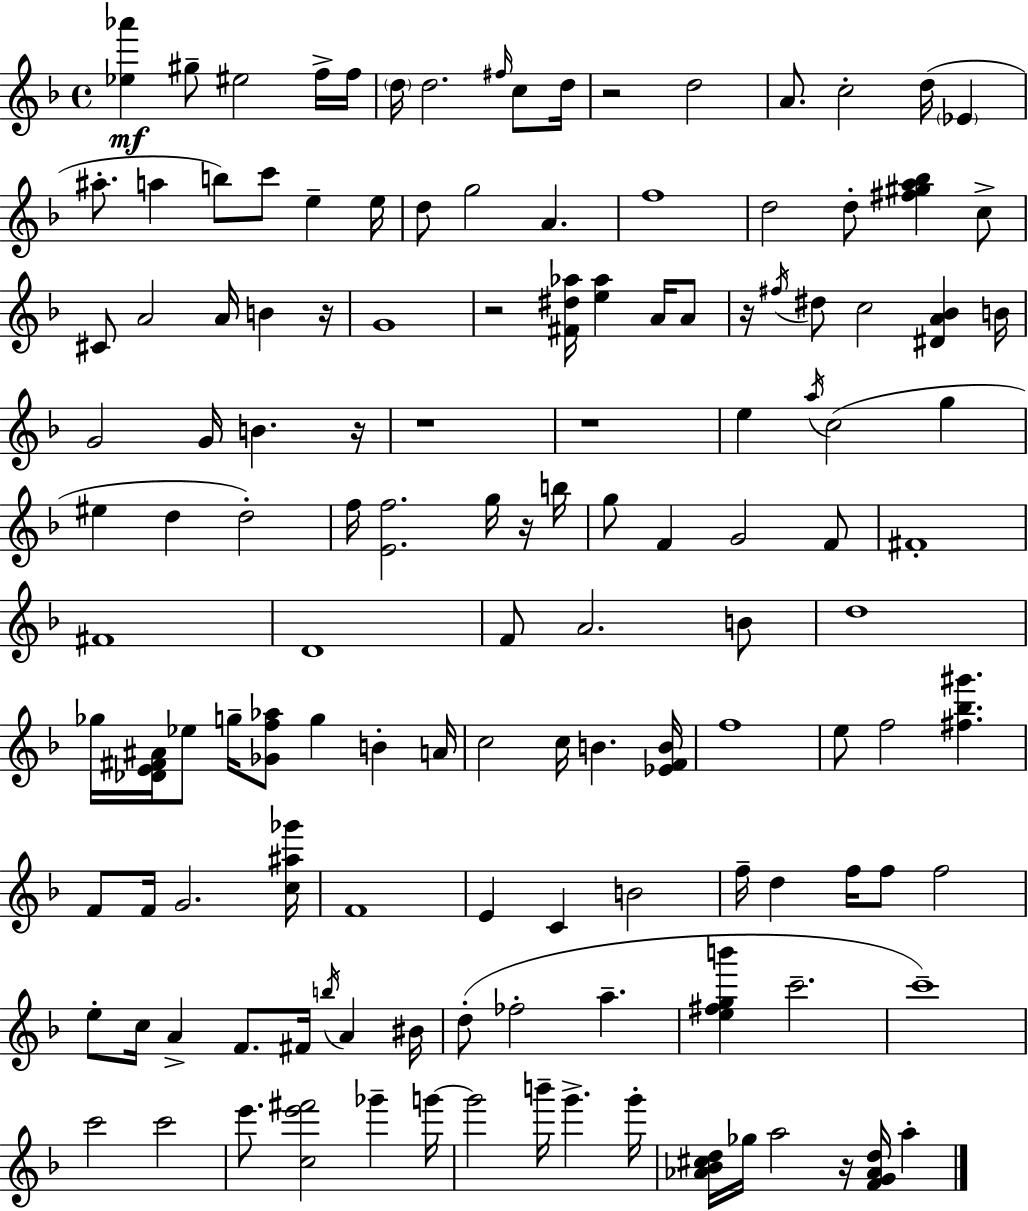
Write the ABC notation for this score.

X:1
T:
M:C
L:1/8
K:F
!mf![_e_a']2 !tenuto!^g ^e4 !accent!f/2 f/2 | d/2 d6 {^f/2} c d/2 | z4 d4 | A3/2 .c4 (d/2 _E2 |
.^a3/2 =a2 =b) c' !tenuto!e2 e/2 | d g4 A3 | f8 | d4 .d [^f^gab]2 !accent!c |
^C A4 A/2 =B2 z/2 | G8 | z4 [^F^d_a]/2 [e_a]2 =A/2 =A | z/2 {/^f/2} ^d c4 [^DAB]2 =B/2 |
G4 G/2 =B3 z/2 | z8 | z8 | e2 {/a/2} (c4 g2 |
^e2 d2 .d4) | f/2 [Ef]6 g/2 z/2 =b/2 | g F2 G4 F | .^F8 |
^F8 | D8 | F A6 =B | d8 |
_g/2 [_DE^F^A]/2 _e !tenuto!=g/2 [_G=f_a] =g2 .=B2 =A/2 | c4 c/2 =B3 [_EF=B]/2 | f8 | e f4 [^fb^g']3 |
F F/2 G6 [c^a_g']/2 | F8 | E2 C2 =B4 | !tenuto!f/2 d2 f/2 f f4 |
.e c/2 !accent!A2 F3/2 ^F/2 {/=b/2} A2 ^B/2 | (.d ._f4 !tenuto!a3 | [e^fg=b']2 !tenuto!c'6 | !tenuto!c'8) |
c'4 c'4 | e'3/2 [ce'^f']4 !tenuto!_g'2 =g'/2- | g'4 !tenuto!=b'/2 !accent!g'3 .g'/2 | [_AB^cd]/2 _g/2 =a4 z/2 [F=G_Ad]/2 .=a2 |]